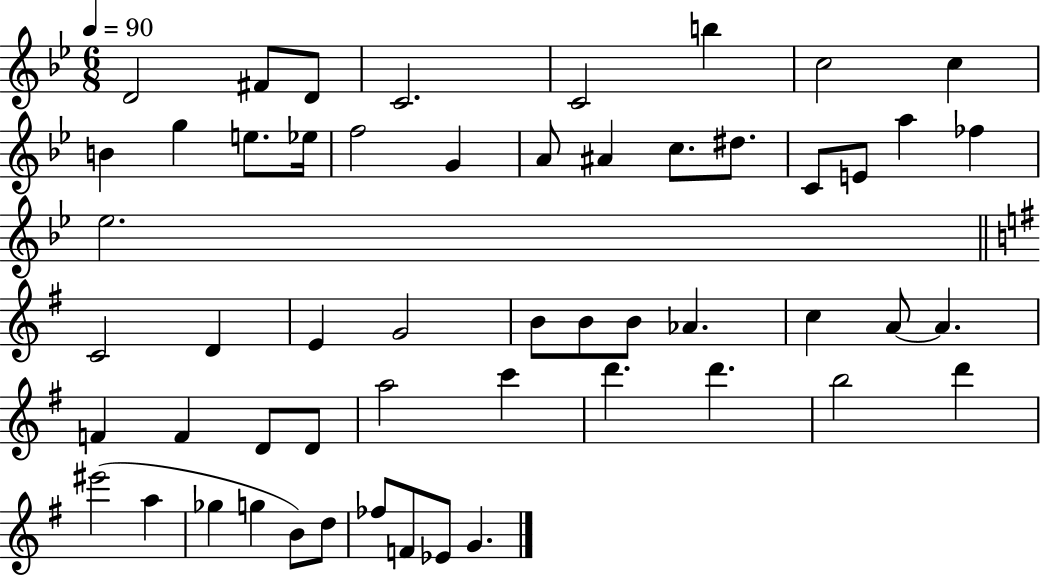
{
  \clef treble
  \numericTimeSignature
  \time 6/8
  \key bes \major
  \tempo 4 = 90
  d'2 fis'8 d'8 | c'2. | c'2 b''4 | c''2 c''4 | \break b'4 g''4 e''8. ees''16 | f''2 g'4 | a'8 ais'4 c''8. dis''8. | c'8 e'8 a''4 fes''4 | \break ees''2. | \bar "||" \break \key e \minor c'2 d'4 | e'4 g'2 | b'8 b'8 b'8 aes'4. | c''4 a'8~ a'4. | \break f'4 f'4 d'8 d'8 | a''2 c'''4 | d'''4. d'''4. | b''2 d'''4 | \break eis'''2( a''4 | ges''4 g''4 b'8) d''8 | fes''8 f'8 ees'8 g'4. | \bar "|."
}